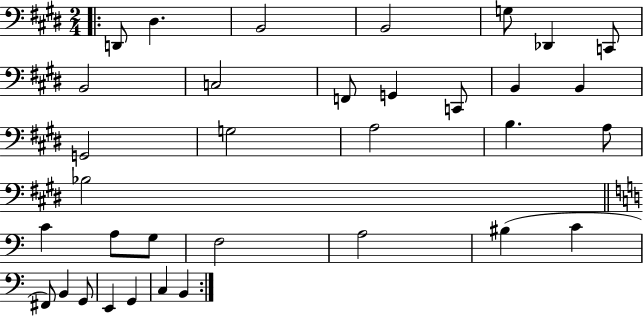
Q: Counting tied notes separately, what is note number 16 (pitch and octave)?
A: G3